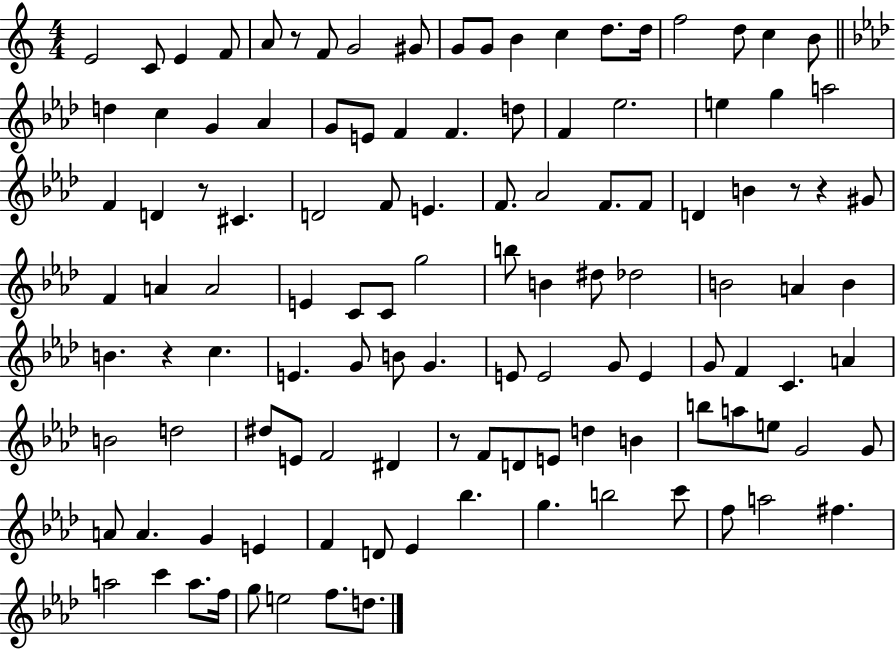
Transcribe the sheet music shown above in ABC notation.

X:1
T:
M:4/4
L:1/8
K:C
E4 C E2 F | A z F G4 ^G | G G B2 c2 d3/2 d/2 | f4 d c2 B ||
K:Ab
=d2 c2 G2 A2 | G =E F2 F3 =d | F2 e6 | =e2 g2 =a4 |
F2 =D2 z ^C3 | =D4 F =E3 | F3/2 A4 F3/2 F | =D2 =B2 z z2 ^G |
F2 =A2 =A4 | =E2 C C g4 | =b =B2 ^d _d4 | =B4 =A2 =B2 |
=B3 z2 c3 | =E3 G =B G3 | =E =E4 G =E2 | G F2 C3 =A2 |
=B4 =d4 | ^d =E F4 ^D2 | z F =D =E =d2 =B2 | =b =a =e G4 G |
=A =A3 G2 =E2 | F2 =D E2 b3 | g3 =b4 c' | f =a4 ^f3 |
=a4 c'2 =a3/2 f/2 | g =e4 f3/2 =d3/2 |]